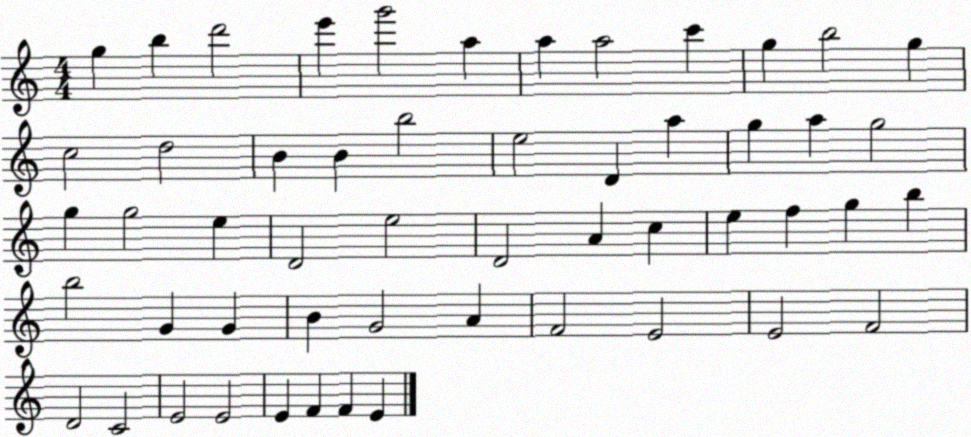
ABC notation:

X:1
T:
M:4/4
L:1/8
K:C
g2 b2 d'4 | e'2 g'4 a2 | a2 a4 c'2 | g2 b4 g2 |
c4 d4 | B2 B2 b4 | e4 D2 a2 | g2 a2 g4 |
g2 g4 e2 | D4 e4 | D4 A2 c2 | e2 f2 g2 b2 |
b4 G2 G2 | B2 G4 A2 | F4 E4 | E4 F4 |
D4 C4 | E4 E4 | E2 F2 F2 E2 |]